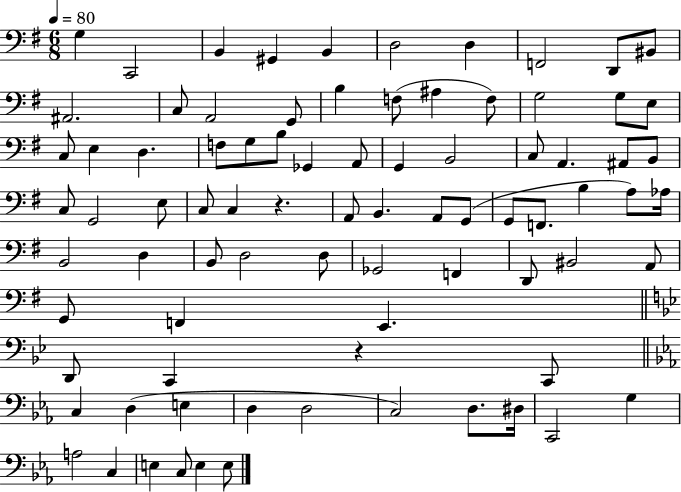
{
  \clef bass
  \numericTimeSignature
  \time 6/8
  \key g \major
  \tempo 4 = 80
  g4 c,2 | b,4 gis,4 b,4 | d2 d4 | f,2 d,8 bis,8 | \break ais,2. | c8 a,2 g,8 | b4 f8( ais4 f8) | g2 g8 e8 | \break c8 e4 d4. | f8 g8 b8 ges,4 a,8 | g,4 b,2 | c8 a,4. ais,8 b,8 | \break c8 g,2 e8 | c8 c4 r4. | a,8 b,4. a,8 g,8( | g,8 f,8. b4 a8) aes16 | \break b,2 d4 | b,8 d2 d8 | ges,2 f,4 | d,8 bis,2 a,8 | \break g,8 f,4 e,4. | \bar "||" \break \key bes \major d,8 c,4 r4 c,8 | \bar "||" \break \key c \minor c4 d4( e4 | d4 d2 | c2) d8. dis16 | c,2 g4 | \break a2 c4 | e4 c8 e4 e8 | \bar "|."
}